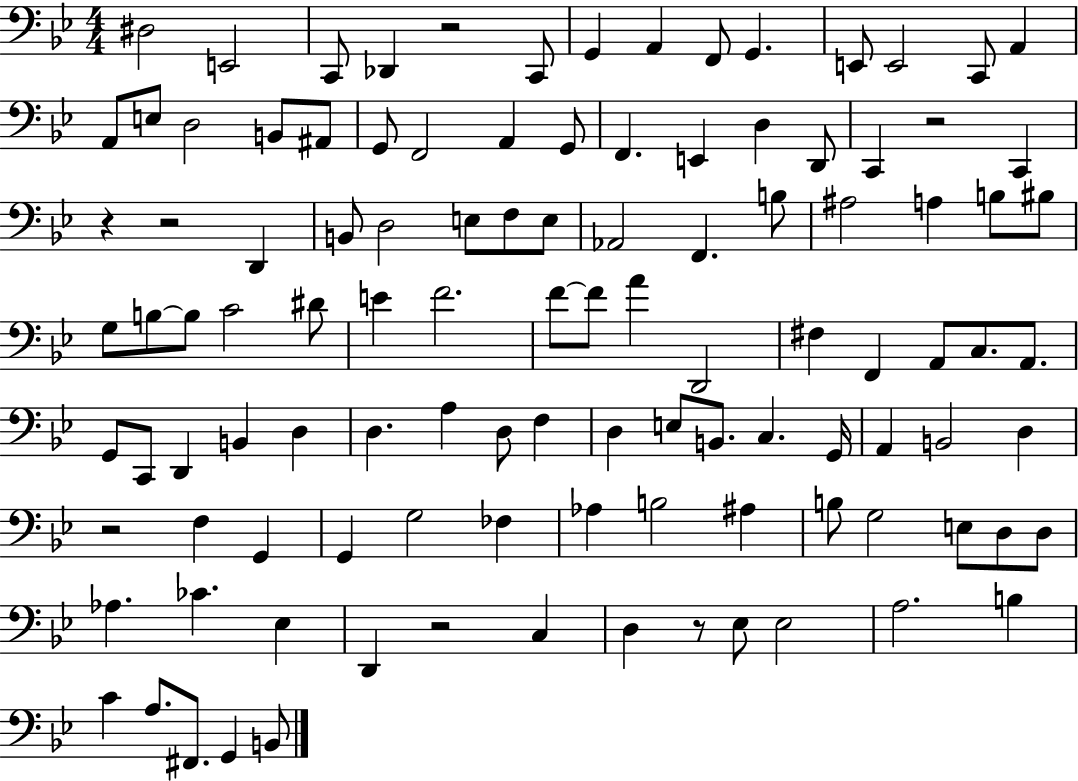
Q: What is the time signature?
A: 4/4